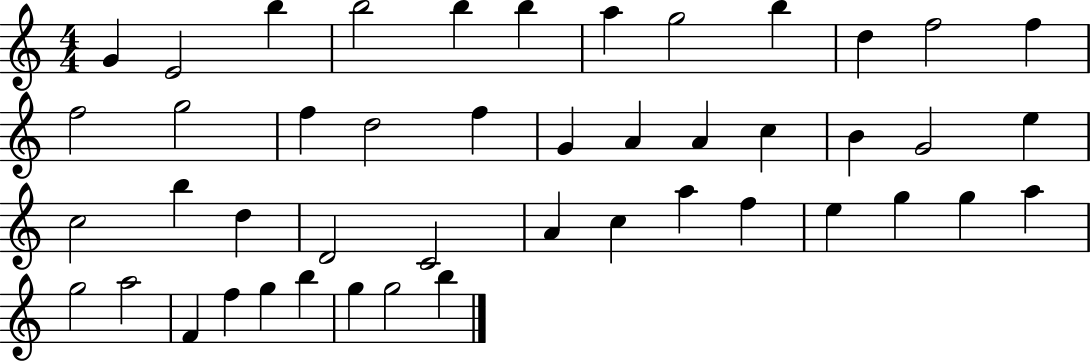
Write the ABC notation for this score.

X:1
T:
M:4/4
L:1/8
K:C
G2 E4 b2 | b4 b2 b2 | a2 g4 b2 | d2 f4 f2 |
f4 g4 | f2 d4 f2 | G2 A2 A2 c2 | B2 G4 e2 |
c4 b2 d2 | D4 C4 | A2 c2 a2 f2 | e2 g2 g2 a2 |
g4 a4 | F2 f2 g2 b2 | g2 g4 b2 |]